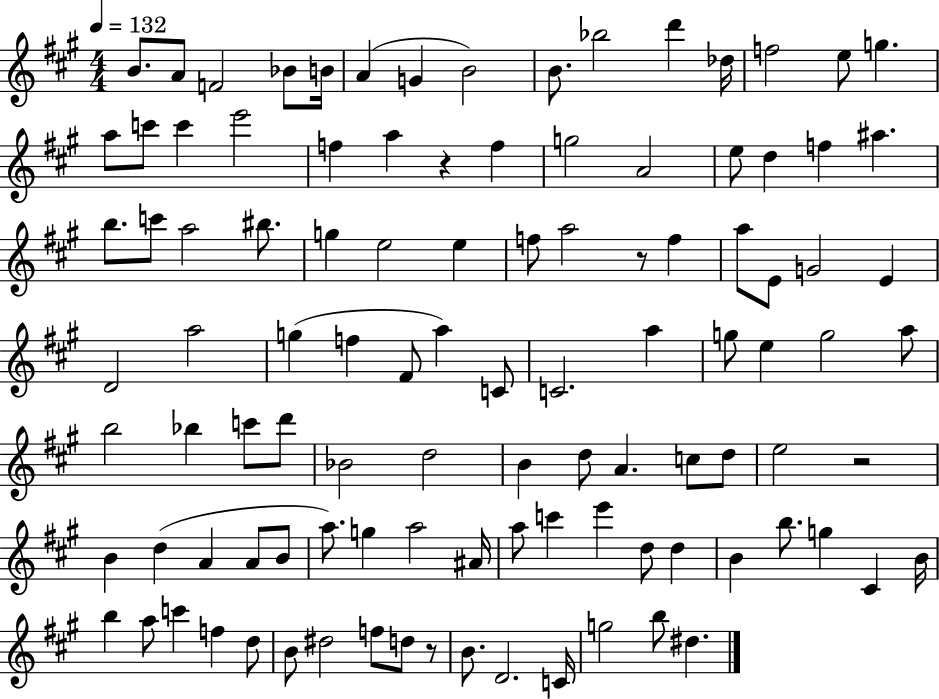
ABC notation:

X:1
T:
M:4/4
L:1/8
Q:1/4=132
K:A
B3/2 A =F4 _B =B/2 | (A2 =G2 B4) | B3/2 _b4 d'2 _d/2 | =f4 e =g3 |
a =c' =c'2 e'4 | =f2 a2 z2 =f2 | =g4 A4 | e d2 =f2 ^a3 |
b3/2 =c' a4 ^b3/2 | =g2 e4 e2 | =f a4 z =f2 | a E =G4 E2 |
D4 a4 | (=g2 =f2 ^F a2) =C | =C6 a2 | =g e2 =g4 a |
b4 _b2 =c' d' | _B4 d4 | B2 d A3 =c d | e4 z4 |
B2 (d2 A2 A B | a3/2) =g2 a4 ^A/2 | a =c'2 e'2 d d2 | B2 b3/2 =g2 C2 B/2 |
b2 a =c'2 =f2 d | B ^d4 =f =d z | B3/2 D6 =C/2 | =g4 b ^d3 |]